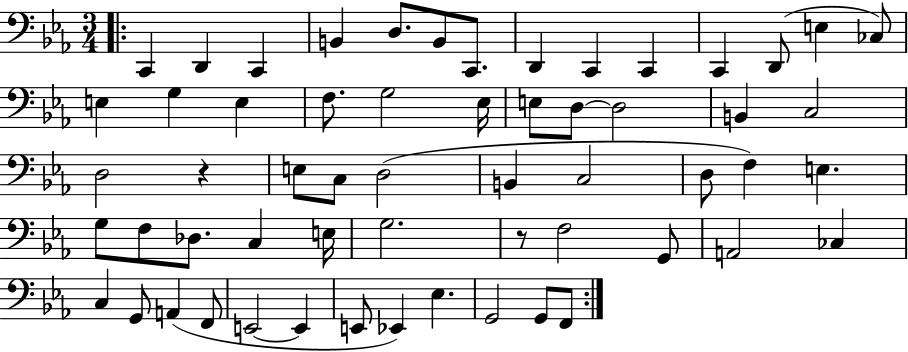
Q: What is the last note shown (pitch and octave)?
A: F2